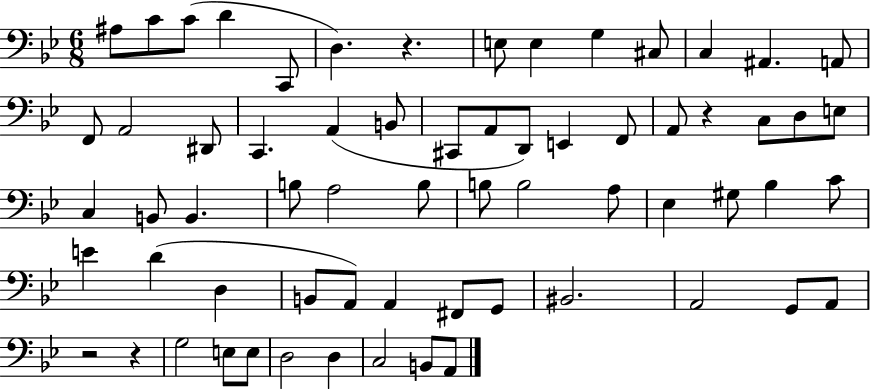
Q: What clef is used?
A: bass